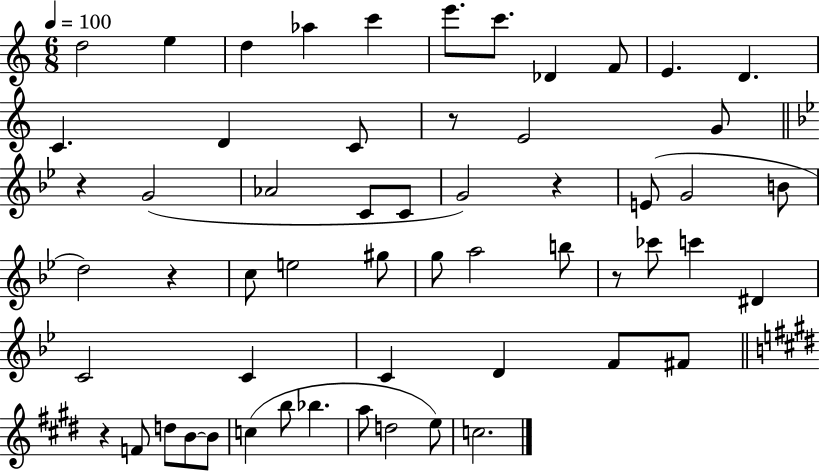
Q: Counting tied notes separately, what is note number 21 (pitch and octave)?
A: G4